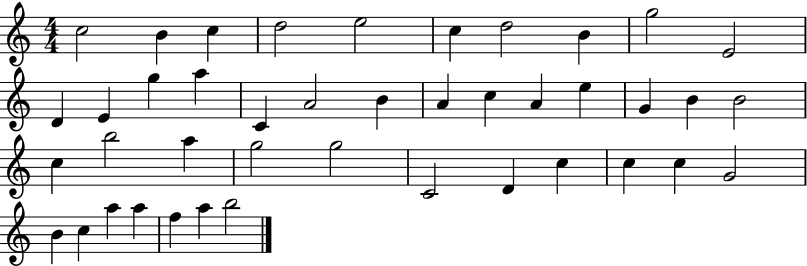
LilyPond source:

{
  \clef treble
  \numericTimeSignature
  \time 4/4
  \key c \major
  c''2 b'4 c''4 | d''2 e''2 | c''4 d''2 b'4 | g''2 e'2 | \break d'4 e'4 g''4 a''4 | c'4 a'2 b'4 | a'4 c''4 a'4 e''4 | g'4 b'4 b'2 | \break c''4 b''2 a''4 | g''2 g''2 | c'2 d'4 c''4 | c''4 c''4 g'2 | \break b'4 c''4 a''4 a''4 | f''4 a''4 b''2 | \bar "|."
}